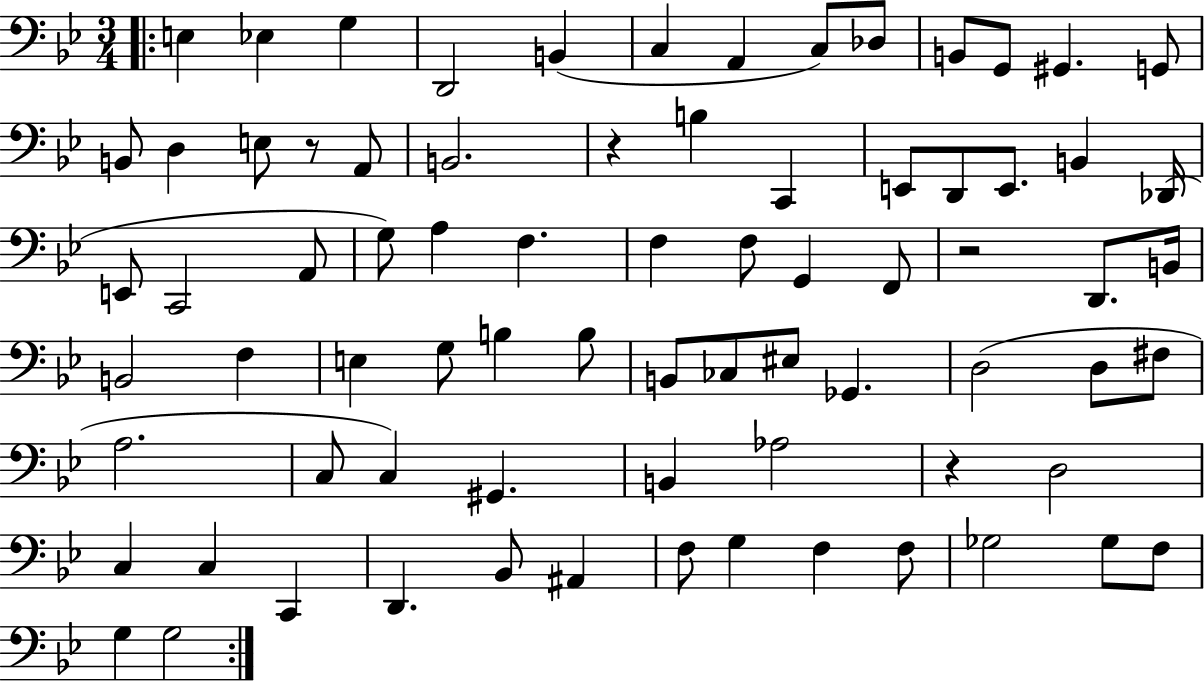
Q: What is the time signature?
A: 3/4